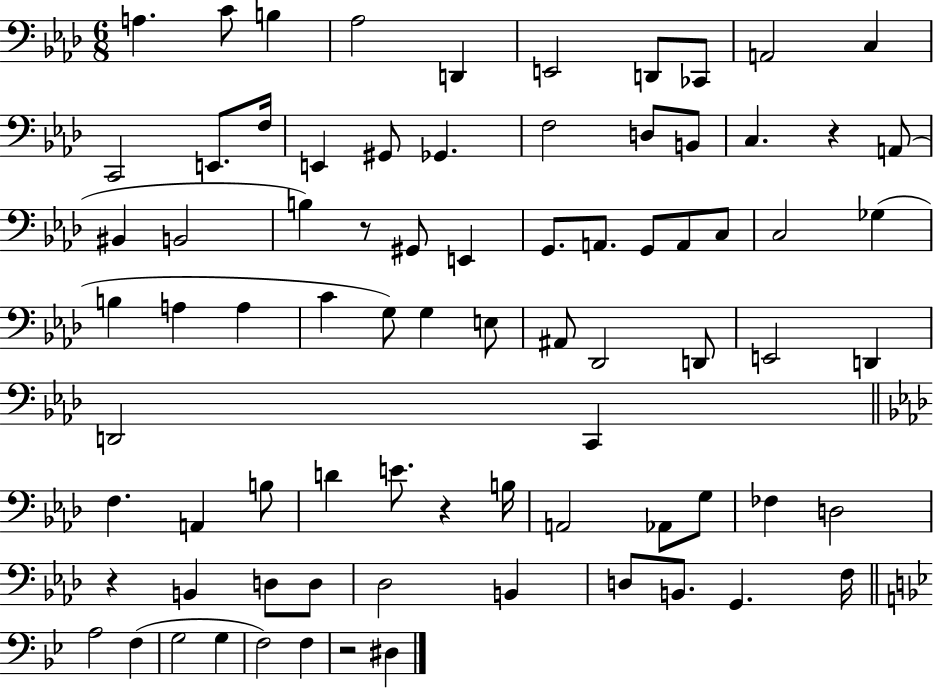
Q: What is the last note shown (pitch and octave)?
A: D#3